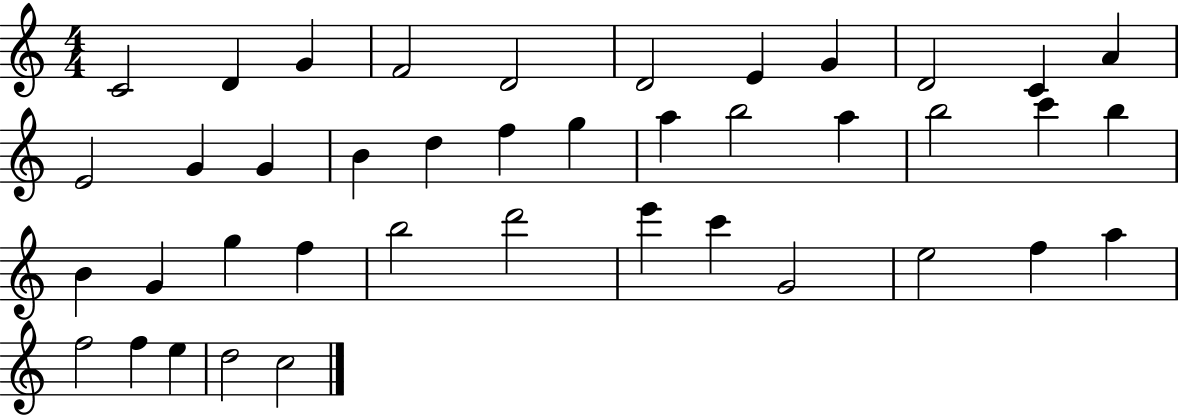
{
  \clef treble
  \numericTimeSignature
  \time 4/4
  \key c \major
  c'2 d'4 g'4 | f'2 d'2 | d'2 e'4 g'4 | d'2 c'4 a'4 | \break e'2 g'4 g'4 | b'4 d''4 f''4 g''4 | a''4 b''2 a''4 | b''2 c'''4 b''4 | \break b'4 g'4 g''4 f''4 | b''2 d'''2 | e'''4 c'''4 g'2 | e''2 f''4 a''4 | \break f''2 f''4 e''4 | d''2 c''2 | \bar "|."
}